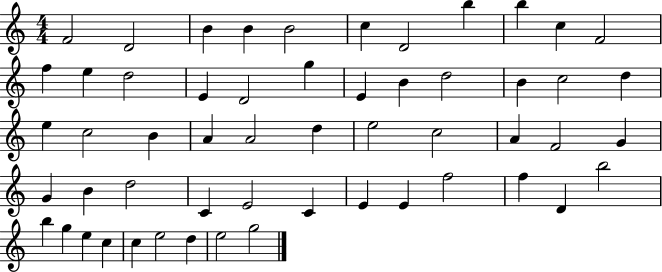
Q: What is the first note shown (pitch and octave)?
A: F4